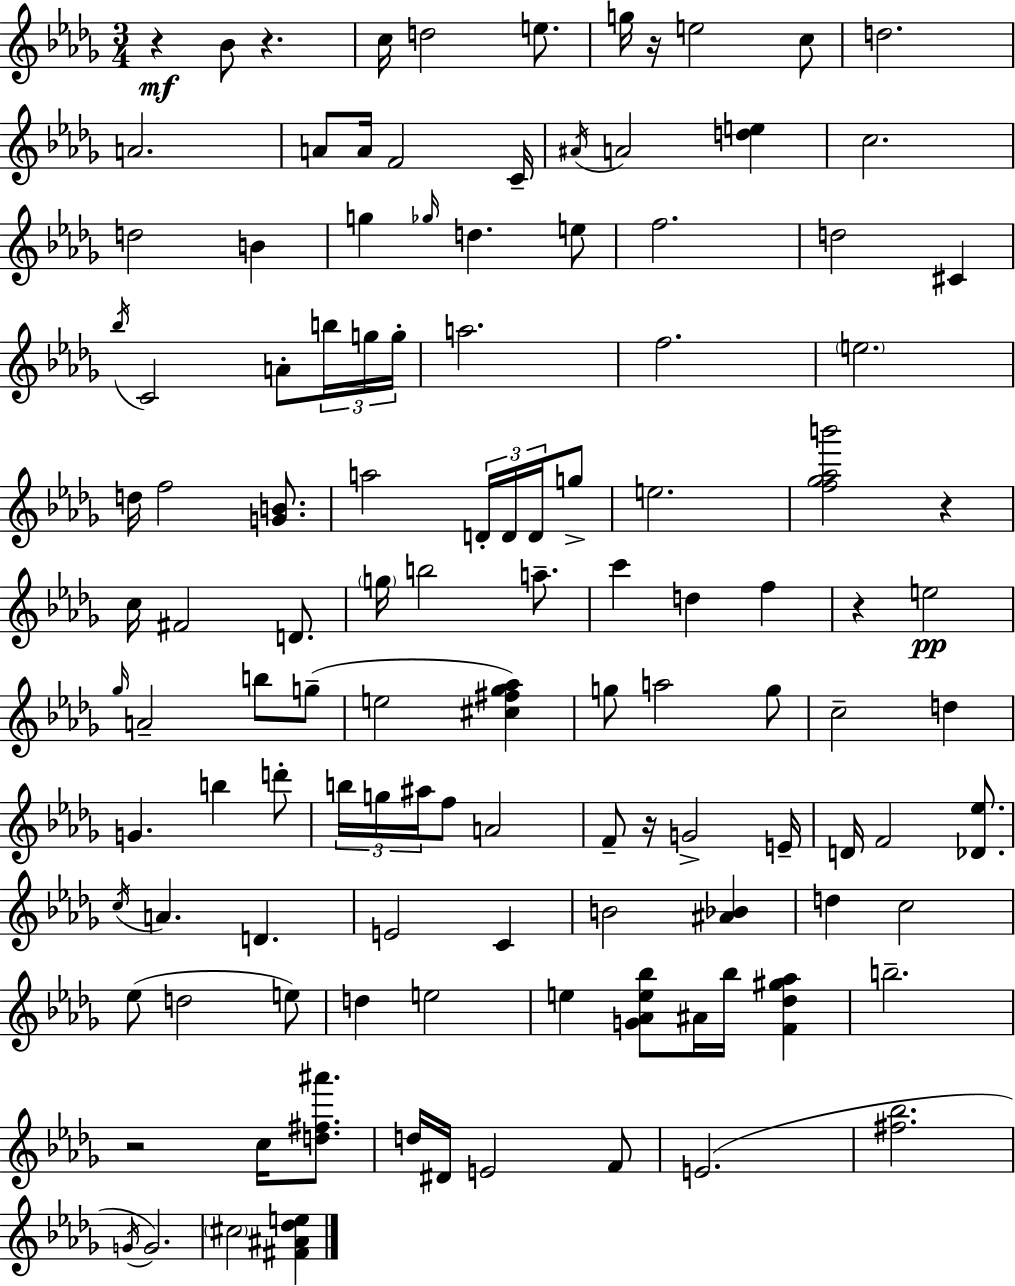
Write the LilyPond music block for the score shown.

{
  \clef treble
  \numericTimeSignature
  \time 3/4
  \key bes \minor
  r4\mf bes'8 r4. | c''16 d''2 e''8. | g''16 r16 e''2 c''8 | d''2. | \break a'2. | a'8 a'16 f'2 c'16-- | \acciaccatura { ais'16 } a'2 <d'' e''>4 | c''2. | \break d''2 b'4 | g''4 \grace { ges''16 } d''4. e''8 | f''2. | d''2 cis'4 | \break \acciaccatura { bes''16 } c'2 a'8-. \tuplet 3/2 { b''16 g''16 g''16-. } | a''2. | f''2. | \parenthesize e''2. | \break d''16 f''2 <g' b'>8. | a''2 \tuplet 3/2 { d'16-. d'16 d'16 } g''8-> | e''2. | <f'' ges'' aes'' b'''>2 r4 | \break c''16 fis'2 d'8. | \parenthesize g''16 b''2 a''8.-- | c'''4 d''4 f''4 | r4 e''2\pp | \break \grace { ges''16 } a'2-- b''8 g''8--( | e''2 <cis'' fis'' ges'' aes''>4) | g''8 a''2 g''8 | c''2-- d''4 | \break g'4. b''4 d'''8-. | \tuplet 3/2 { b''16 g''16 ais''16 } f''8 a'2 | f'8-- r16 g'2-> e'16-- | d'16 f'2 <des' ees''>8. | \break \acciaccatura { c''16 } a'4. d'4. | e'2 c'4 | b'2 <ais' bes'>4 | d''4 c''2 | \break ees''8( d''2 e''8) | d''4 e''2 | e''4 <g' aes' e'' bes''>8 ais'16 bes''16 <f' des'' gis'' aes''>4 | b''2.-- | \break r2 c''16 <d'' fis'' ais'''>8. | d''16 dis'16 e'2 f'8 | e'2.( | <fis'' bes''>2. | \break \acciaccatura { g'16 }) g'2. | \parenthesize cis''2 <fis' ais' des'' e''>4 | \bar "|."
}